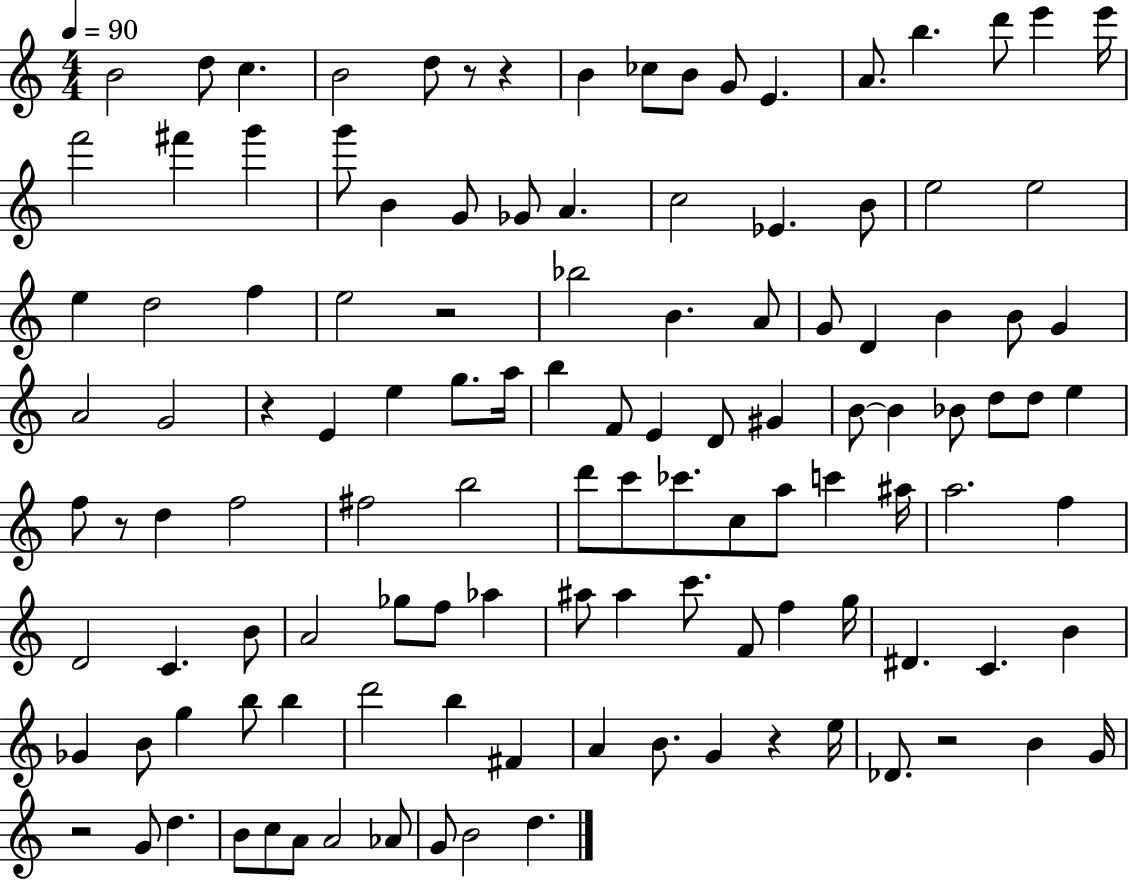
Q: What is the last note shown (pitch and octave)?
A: D5